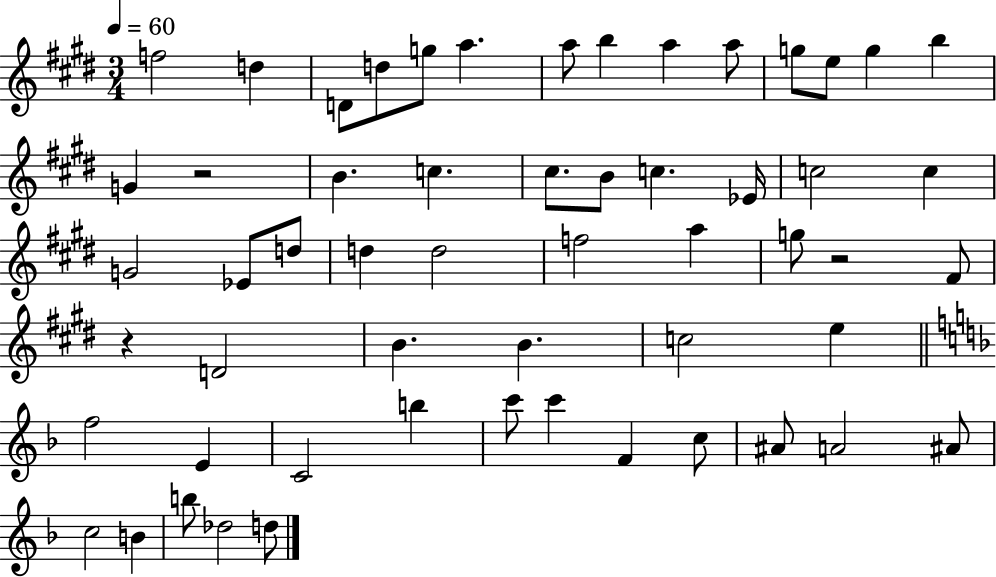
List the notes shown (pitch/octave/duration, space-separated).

F5/h D5/q D4/e D5/e G5/e A5/q. A5/e B5/q A5/q A5/e G5/e E5/e G5/q B5/q G4/q R/h B4/q. C5/q. C#5/e. B4/e C5/q. Eb4/s C5/h C5/q G4/h Eb4/e D5/e D5/q D5/h F5/h A5/q G5/e R/h F#4/e R/q D4/h B4/q. B4/q. C5/h E5/q F5/h E4/q C4/h B5/q C6/e C6/q F4/q C5/e A#4/e A4/h A#4/e C5/h B4/q B5/e Db5/h D5/e